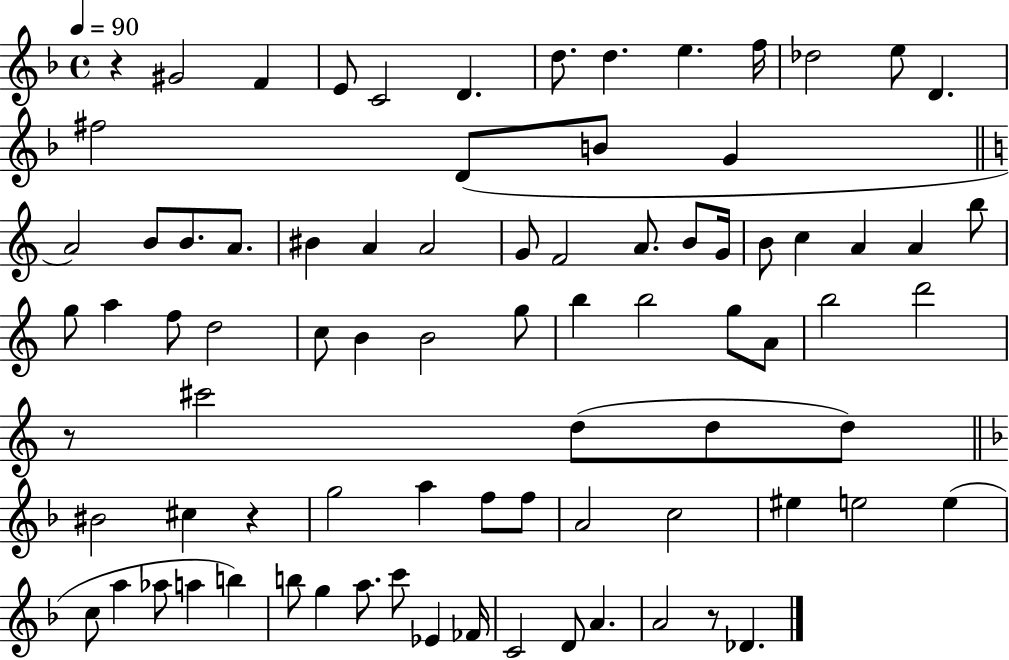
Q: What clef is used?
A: treble